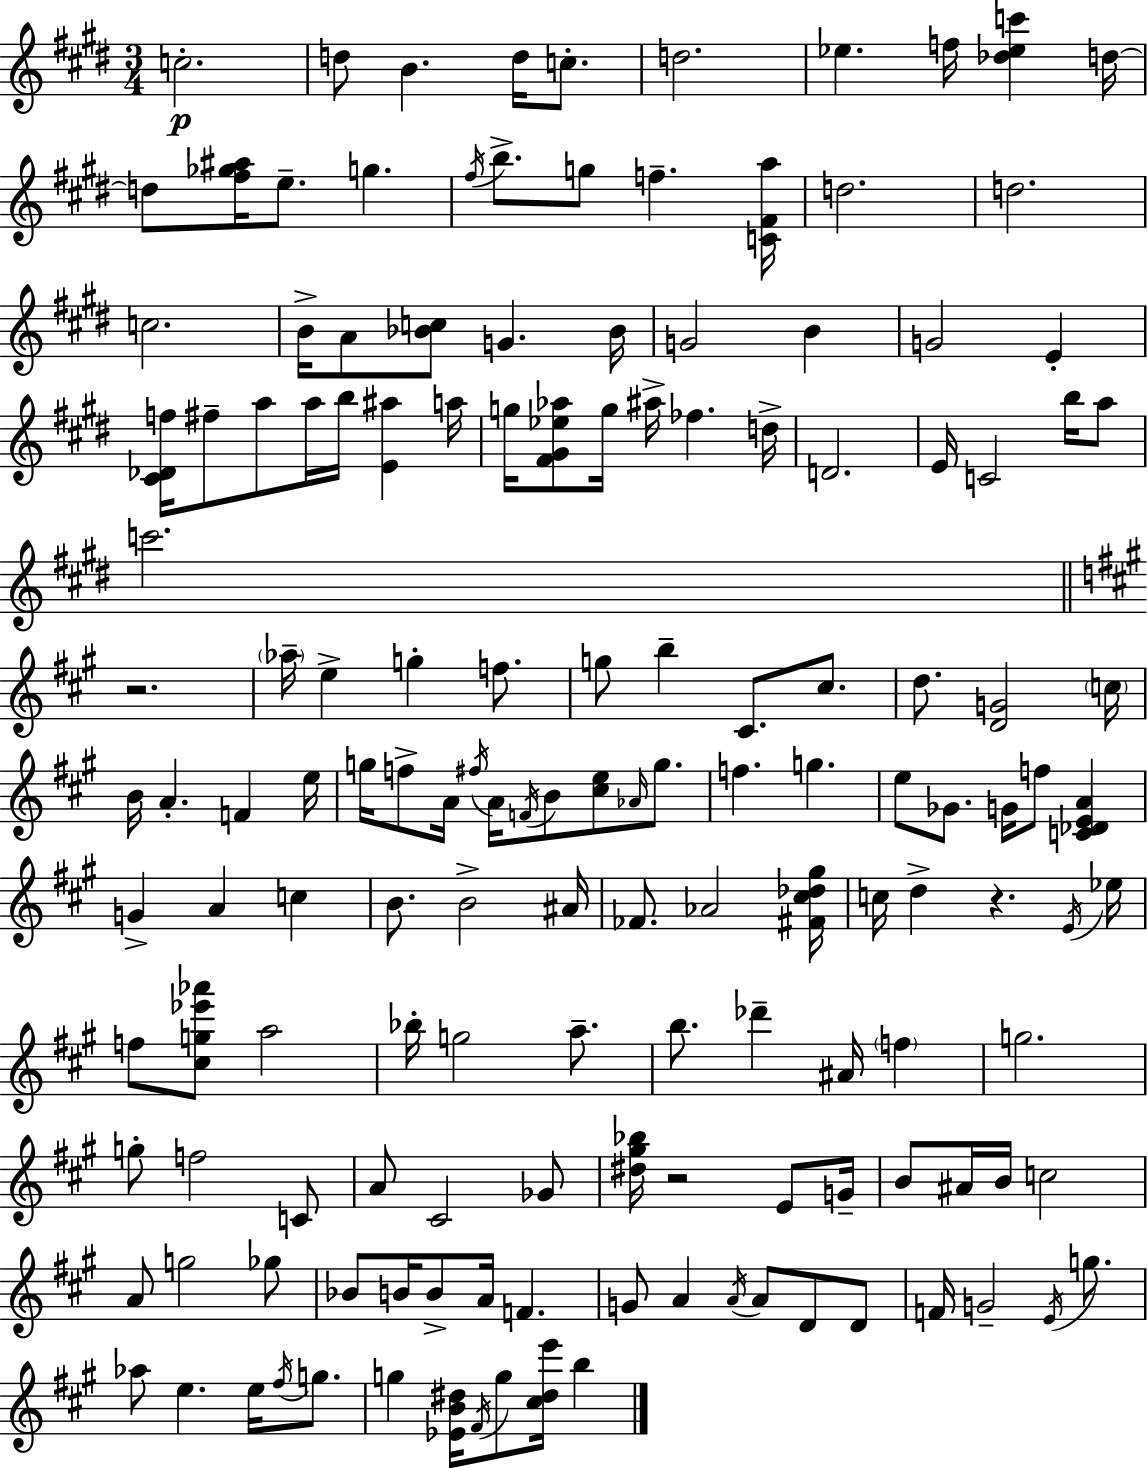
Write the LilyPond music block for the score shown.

{
  \clef treble
  \numericTimeSignature
  \time 3/4
  \key e \major
  c''2.-.\p | d''8 b'4. d''16 c''8.-. | d''2. | ees''4. f''16 <des'' ees'' c'''>4 d''16~ | \break d''8 <fis'' ges'' ais''>16 e''8.-- g''4. | \acciaccatura { fis''16 } b''8.-> g''8 f''4.-- <c' fis' a''>16 | d''2. | d''2. | \break c''2. | b'16-> a'8 <bes' c''>8 g'4. bes'16 | g'2 b'4 | g'2 e'4-. | \break <cis' des' f''>16 fis''8-- a''8 a''16 b''16 <e' ais''>4 a''16 | g''16 <fis' gis' ees'' aes''>8 g''16 ais''16-> fes''4. d''16-> | d'2. | e'16 c'2 b''16 a''8 | \break c'''2. | \bar "||" \break \key a \major r2. | \parenthesize aes''16-- e''4-> g''4-. f''8. | g''8 b''4-- cis'8. cis''8. | d''8. <d' g'>2 \parenthesize c''16 | \break b'16 a'4.-. f'4 e''16 | g''16 f''8-> a'16 \acciaccatura { fis''16 } a'16 \acciaccatura { f'16 } b'8 <cis'' e''>8 \grace { aes'16 } g''8. | f''4. g''4. | e''8 ges'8. g'16 f''8 <c' des' e' a'>4 | \break g'4-> a'4 c''4 | b'8. b'2-> ais'16 | fes'8. aes'2 <fis' cis'' des'' gis''>16 | c''16 d''4-> r4. \acciaccatura { e'16 } ees''16 | \break f''8 <cis'' g'' ees''' aes'''>8 a''2 | bes''16-. g''2 a''8.-- | b''8. des'''4-- ais'16 \parenthesize f''4 | g''2. | \break g''8-. f''2 c'8 | a'8 cis'2 ges'8 | <dis'' gis'' bes''>16 r2 e'8 g'16-- | b'8 ais'16 b'16 c''2 | \break a'8 g''2 ges''8 | bes'8 b'16 b'8-> a'16 f'4. | g'8 a'4 \acciaccatura { a'16 } a'8 d'8 d'8 | f'16 g'2-- \acciaccatura { e'16 } g''8. | \break aes''8 e''4. e''16 \acciaccatura { fis''16 } g''8. | g''4 <ees' b' dis''>16 \acciaccatura { fis'16 } g''8 <cis'' dis'' e'''>16 b''4 | \bar "|."
}